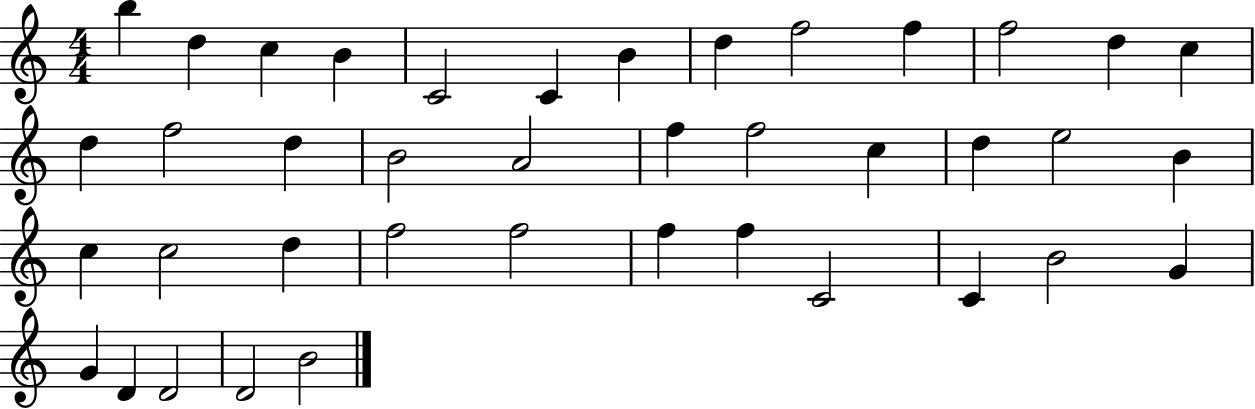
{
  \clef treble
  \numericTimeSignature
  \time 4/4
  \key c \major
  b''4 d''4 c''4 b'4 | c'2 c'4 b'4 | d''4 f''2 f''4 | f''2 d''4 c''4 | \break d''4 f''2 d''4 | b'2 a'2 | f''4 f''2 c''4 | d''4 e''2 b'4 | \break c''4 c''2 d''4 | f''2 f''2 | f''4 f''4 c'2 | c'4 b'2 g'4 | \break g'4 d'4 d'2 | d'2 b'2 | \bar "|."
}